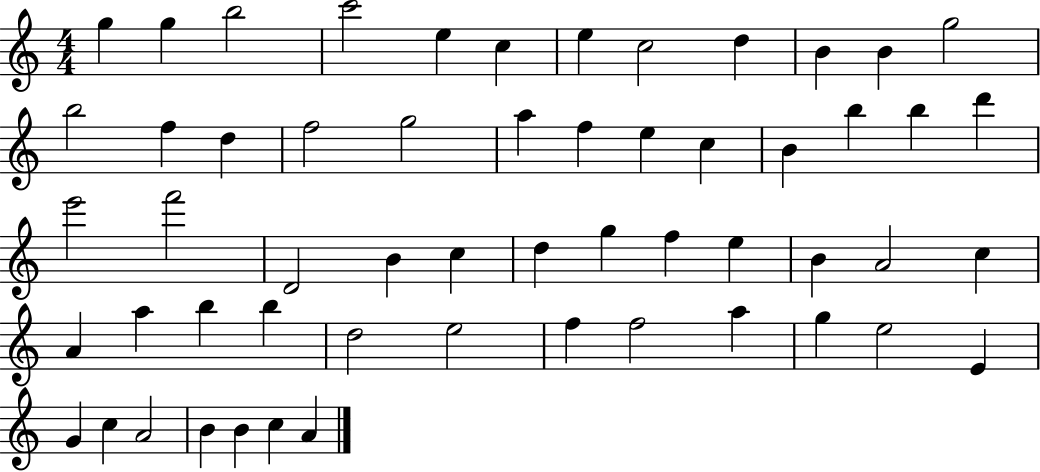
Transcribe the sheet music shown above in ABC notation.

X:1
T:
M:4/4
L:1/8
K:C
g2 g2 b4 | c'4 e2 c2 | e2 c4 d2 | B2 B2 g4 |
b4 f2 d2 | f4 g4 | a2 f2 e2 c2 | B2 b2 b2 d'2 |
e'4 f'4 | D4 B2 c2 | d2 g2 f2 e2 | B2 A4 c2 |
A2 a2 b2 b2 | d4 e4 | f2 f4 a2 | g2 e4 E2 |
G2 c2 A4 | B2 B2 c2 A2 |]